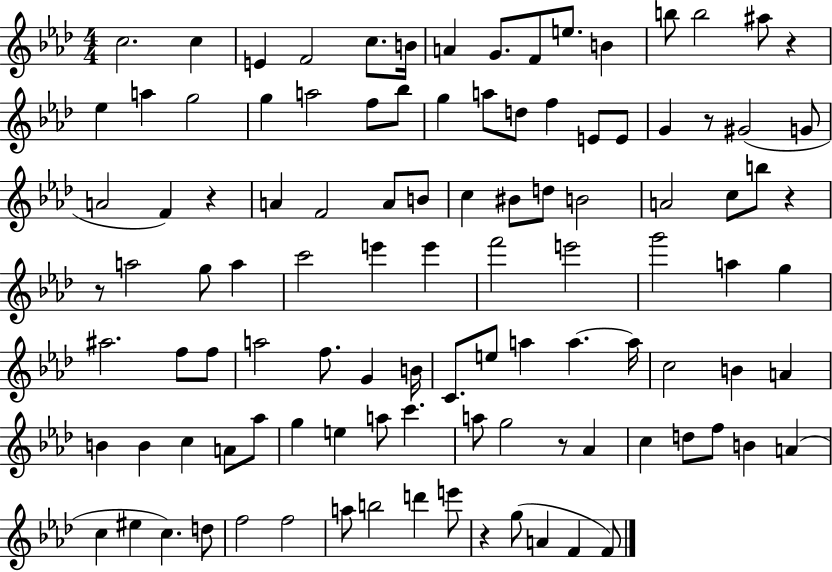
C5/h. C5/q E4/q F4/h C5/e. B4/s A4/q G4/e. F4/e E5/e. B4/q B5/e B5/h A#5/e R/q Eb5/q A5/q G5/h G5/q A5/h F5/e Bb5/e G5/q A5/e D5/e F5/q E4/e E4/e G4/q R/e G#4/h G4/e A4/h F4/q R/q A4/q F4/h A4/e B4/e C5/q B#4/e D5/e B4/h A4/h C5/e B5/e R/q R/e A5/h G5/e A5/q C6/h E6/q E6/q F6/h E6/h G6/h A5/q G5/q A#5/h. F5/e F5/e A5/h F5/e. G4/q B4/s C4/e. E5/e A5/q A5/q. A5/s C5/h B4/q A4/q B4/q B4/q C5/q A4/e Ab5/e G5/q E5/q A5/e C6/q. A5/e G5/h R/e Ab4/q C5/q D5/e F5/e B4/q A4/q C5/q E#5/q C5/q. D5/e F5/h F5/h A5/e B5/h D6/q E6/e R/q G5/e A4/q F4/q F4/e